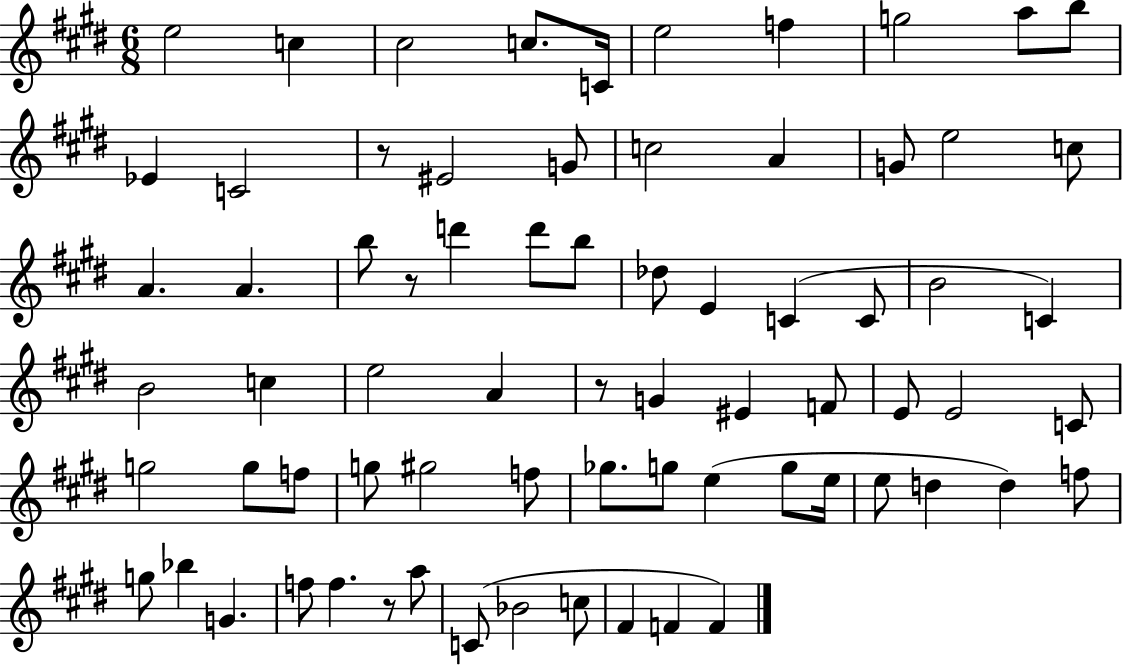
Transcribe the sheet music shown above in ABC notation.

X:1
T:
M:6/8
L:1/8
K:E
e4 =c2 | c4 =c3/2 =C/2 | e4 =f2 | =g4 a b |
_E2 =C4 | z ^E4 =G | =c4 A2 | =G e4 =c |
A3 A3 | b z =d'2 =d' b | _d E2 (=C2 =C | B4 =C2) |
B4 =c2 | e4 A2 | z =G2 ^E2 =F | E E4 =C |
=g4 =g =f | =g ^g4 =f | _g3/2 =g (e2 =g e/2 | e =d2 =d2) =f |
=g _b2 =G3 | =f =f3 z a | (=C _B4 =c | F2 =F2 =F2) |]